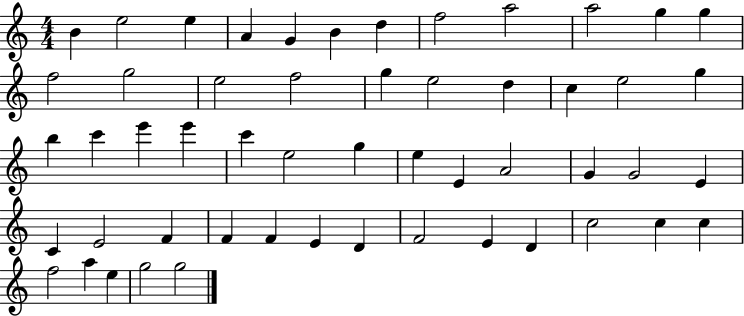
{
  \clef treble
  \numericTimeSignature
  \time 4/4
  \key c \major
  b'4 e''2 e''4 | a'4 g'4 b'4 d''4 | f''2 a''2 | a''2 g''4 g''4 | \break f''2 g''2 | e''2 f''2 | g''4 e''2 d''4 | c''4 e''2 g''4 | \break b''4 c'''4 e'''4 e'''4 | c'''4 e''2 g''4 | e''4 e'4 a'2 | g'4 g'2 e'4 | \break c'4 e'2 f'4 | f'4 f'4 e'4 d'4 | f'2 e'4 d'4 | c''2 c''4 c''4 | \break f''2 a''4 e''4 | g''2 g''2 | \bar "|."
}